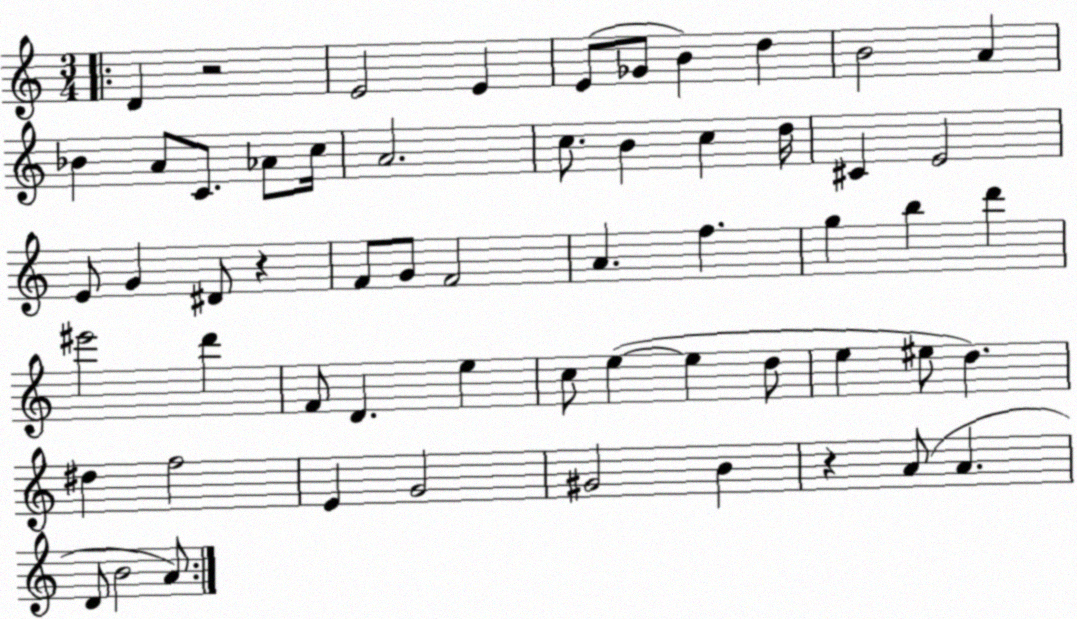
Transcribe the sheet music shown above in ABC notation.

X:1
T:
M:3/4
L:1/8
K:C
|: D2 z4 | E4 E2 | (E _G B2) d2 | B4 A2 |
_B2 A C3/2 _A c/2 | A6 | c3/2 B2 c2 d/2 | ^C2 E4 |
E G2 ^D z2 | F G F4 | A3 f3 | g2 b2 d'2 |
^e'4 d'2 | F D3 e2 | c (e2- e2 d | e2 ^e d3) |
^d2 f4 | E2 G4 | ^G4 B2 | z2 (A A3 |
D B4 A) :|